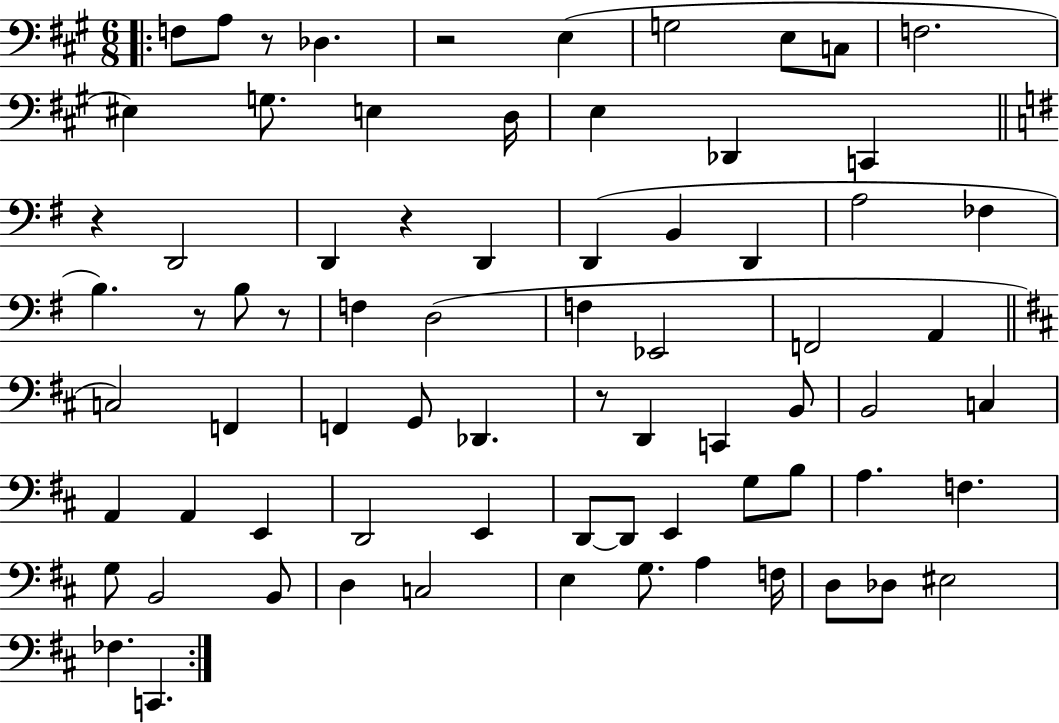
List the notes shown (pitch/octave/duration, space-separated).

F3/e A3/e R/e Db3/q. R/h E3/q G3/h E3/e C3/e F3/h. E#3/q G3/e. E3/q D3/s E3/q Db2/q C2/q R/q D2/h D2/q R/q D2/q D2/q B2/q D2/q A3/h Fb3/q B3/q. R/e B3/e R/e F3/q D3/h F3/q Eb2/h F2/h A2/q C3/h F2/q F2/q G2/e Db2/q. R/e D2/q C2/q B2/e B2/h C3/q A2/q A2/q E2/q D2/h E2/q D2/e D2/e E2/q G3/e B3/e A3/q. F3/q. G3/e B2/h B2/e D3/q C3/h E3/q G3/e. A3/q F3/s D3/e Db3/e E#3/h Fb3/q. C2/q.